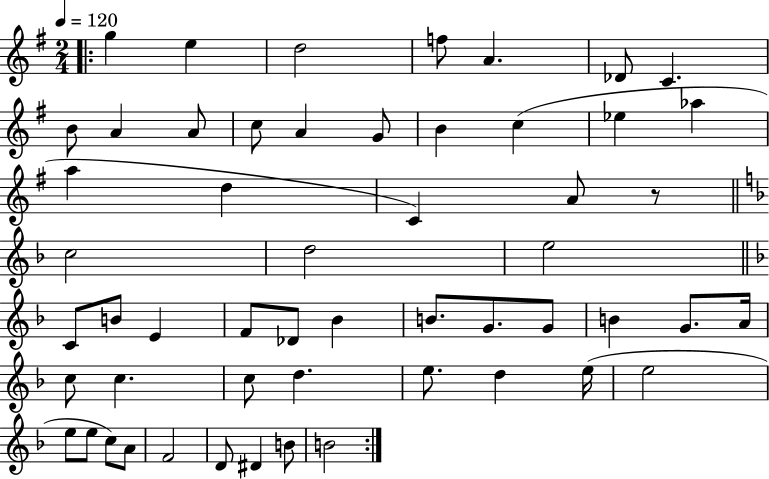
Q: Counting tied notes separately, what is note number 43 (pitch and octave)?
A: E5